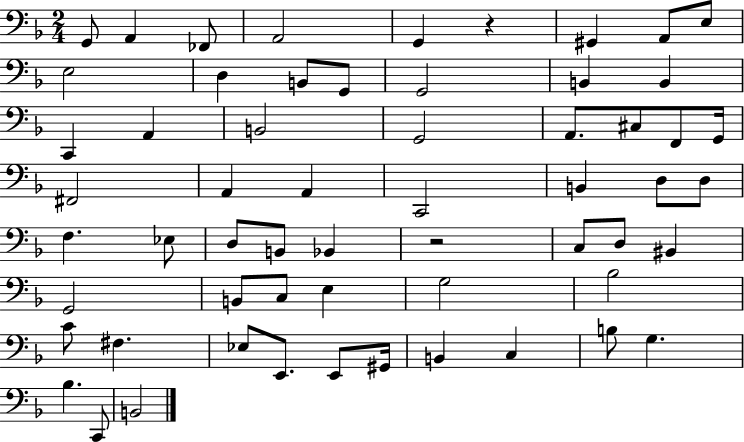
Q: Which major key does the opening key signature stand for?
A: F major